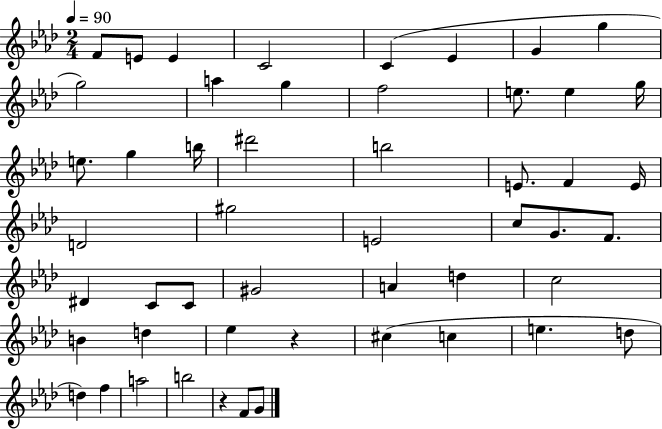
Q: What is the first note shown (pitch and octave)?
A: F4